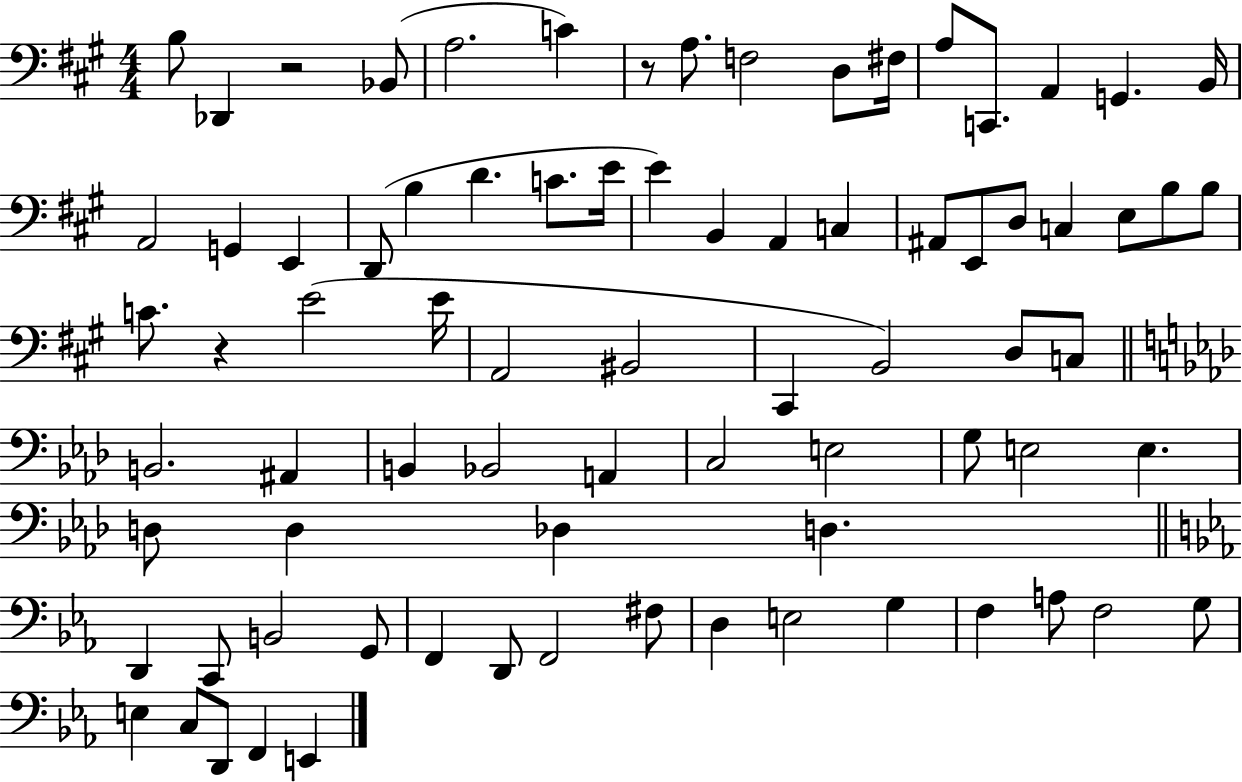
X:1
T:
M:4/4
L:1/8
K:A clef=bass
B, _D,,2 z4 (_B,, | A,6 =C2) | z A,3/2 =F,4 D, ^F,/2 | A, =C,,3/2 A,,2 =G,,3 B,,/2 |
A,,4 =G,,2 E,,2 | (D,, B,2 D3 =C3/2 E/2 | E2) B,,2 A,,2 =C,2 | ^A,, E,, D, =C,2 E, B, B, |
=C3/2 z2 (E4 E/2 | A,,4 ^B,,4 | C,,2 B,,4) D, =C, ||
K:Fm clef=bass
=B,,6 ^A,,2 | =B,,2 _B,,4 =A,,2 | C,4 =E,4 | G, =E,4 =E,3 |
=D, =D,2 _D,2 =D,3 ||
K:Eb clef=bass
D,,2 C,, =B,,4 G,, | F,,2 D,, F,,4 ^F, | D,2 =E,4 G,2 | F,2 =A, F,4 G, |
=E,2 C, D,, F,,2 =E,,2 |]